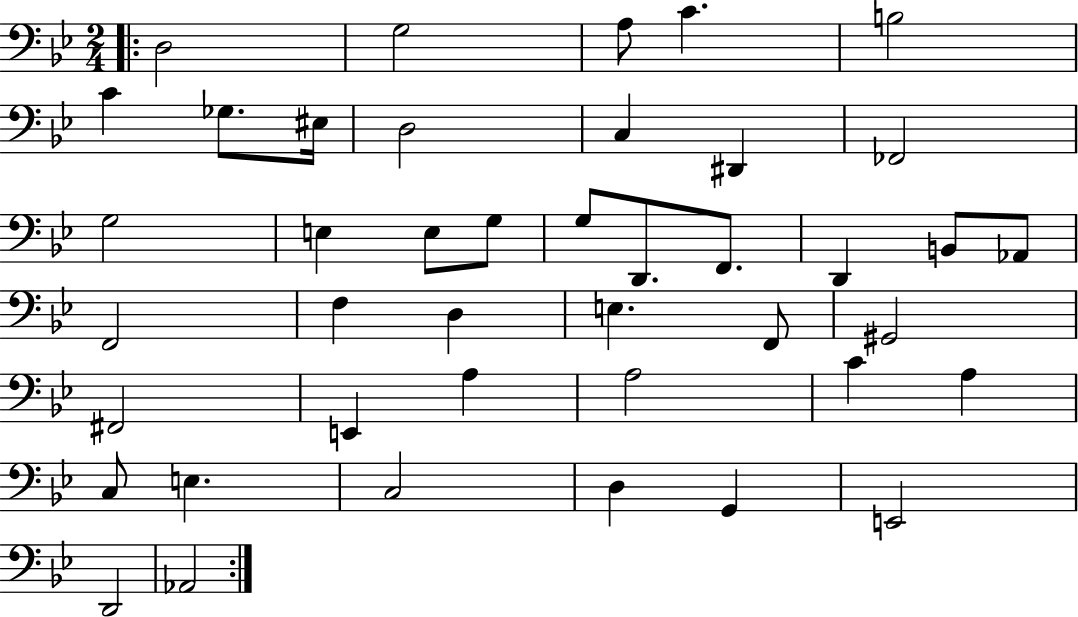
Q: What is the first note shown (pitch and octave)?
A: D3